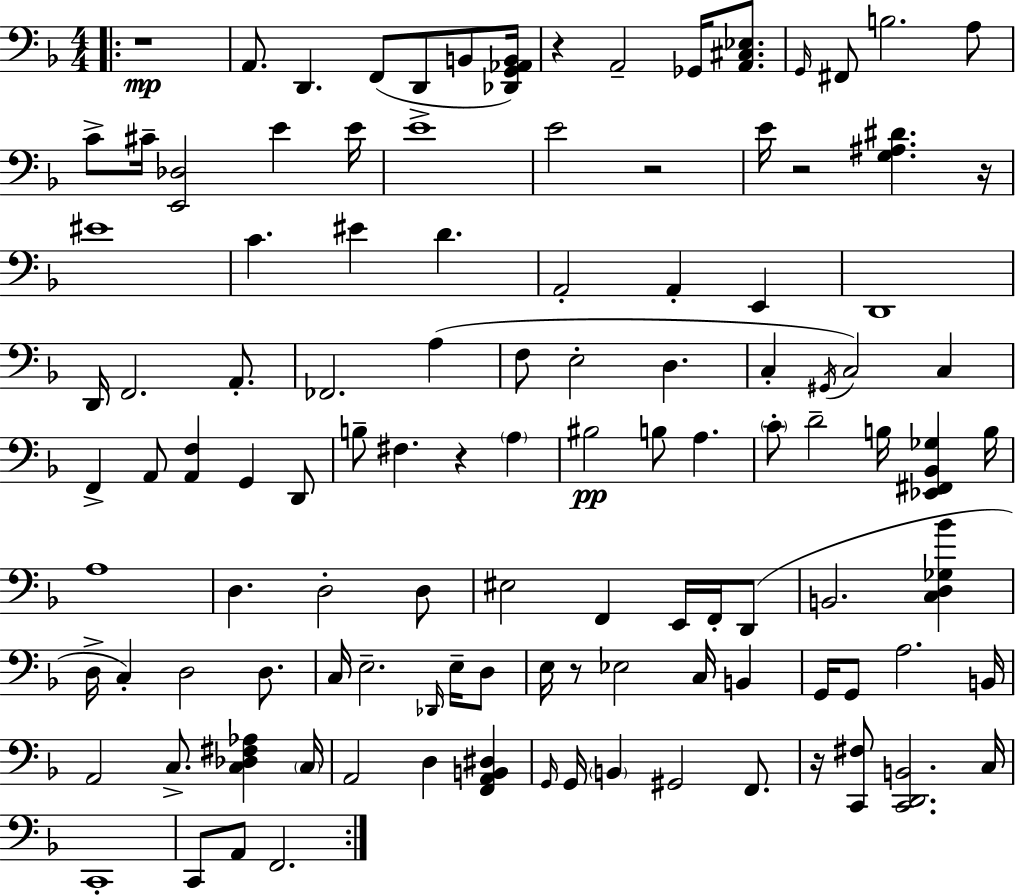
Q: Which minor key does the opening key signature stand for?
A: D minor